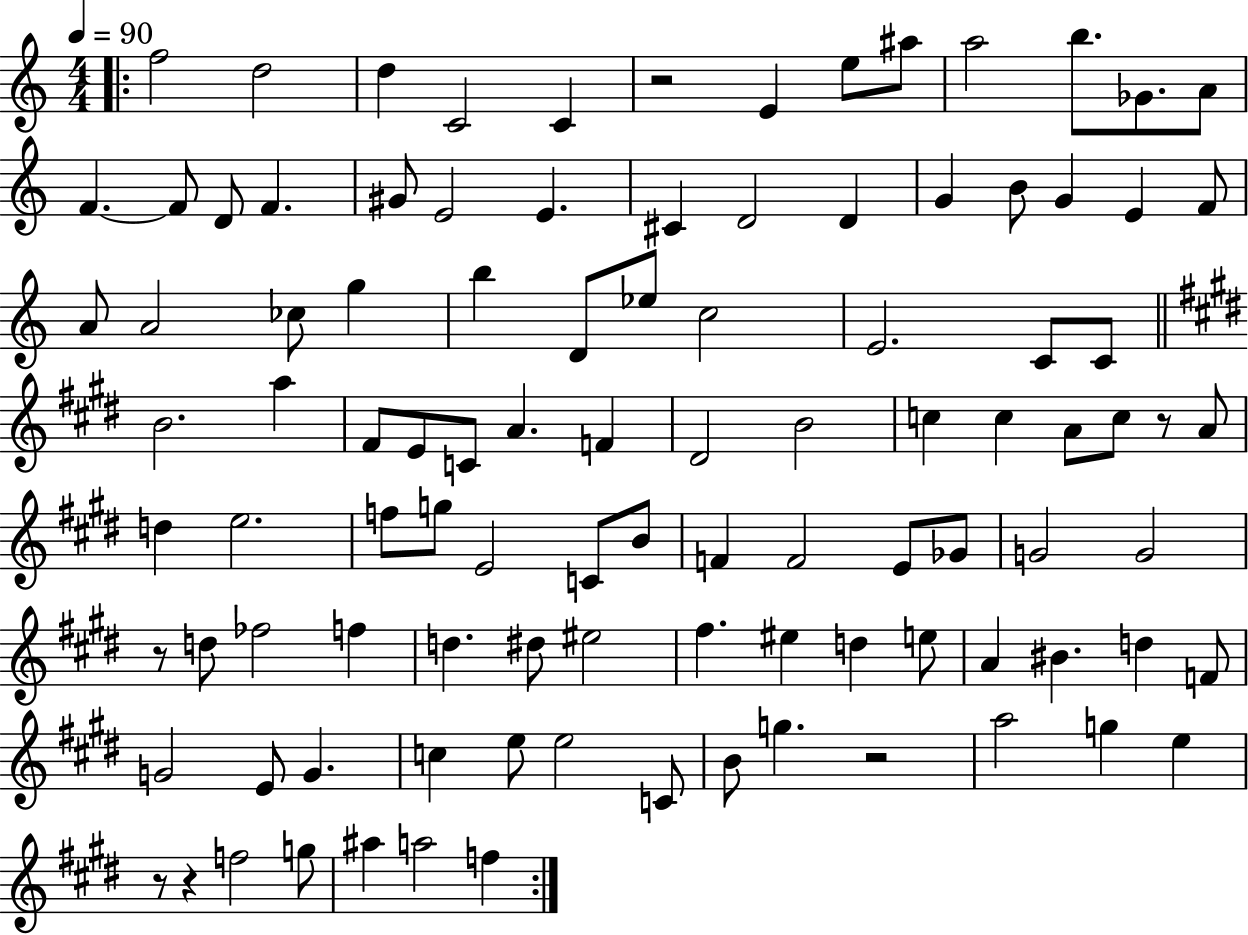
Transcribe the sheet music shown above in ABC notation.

X:1
T:
M:4/4
L:1/8
Q:1/4=90
K:C
|: f4 d4 | d2 C4 C2 | z4 E2 e ^a | a4 b3/2 _G3/2 A |
F3- F D F3 | ^G E4 E3 | ^C2 D4 D2 | G2 B G2 E2 F |
A A4 _c g2 | b2 D _e c4 | E6 C C ||
K:E
B6 a2 | F E =C A3 =F2 | D4 B4 | =c2 =c2 A =c z A |
=d2 e6 | =f =g E4 =C B | =F2 =F4 E _G | =G4 =G4 |
z =d _f4 =f2 | =d3 ^d ^e4 | f3 ^e2 =d2 =e | A2 ^B3 =d2 =F |
=G4 E =G3 | =c2 e e4 =C | B =g3 z4 | a4 =g2 e2 |
z z2 =f4 =g | ^a2 =a4 =f2 :|